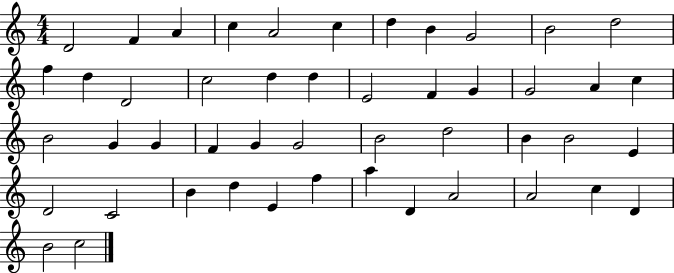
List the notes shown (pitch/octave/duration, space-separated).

D4/h F4/q A4/q C5/q A4/h C5/q D5/q B4/q G4/h B4/h D5/h F5/q D5/q D4/h C5/h D5/q D5/q E4/h F4/q G4/q G4/h A4/q C5/q B4/h G4/q G4/q F4/q G4/q G4/h B4/h D5/h B4/q B4/h E4/q D4/h C4/h B4/q D5/q E4/q F5/q A5/q D4/q A4/h A4/h C5/q D4/q B4/h C5/h